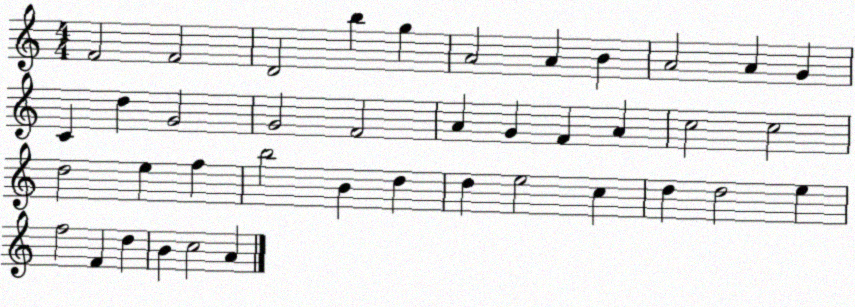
X:1
T:
M:4/4
L:1/8
K:C
F4 F4 | D4 b2 g2 | A4 A2 B2 | A4 A2 G2 |
C2 d2 G4 | G4 F4 | A2 G2 F2 A2 | c4 c4 |
d4 e2 f2 | b4 B2 d2 | d2 e4 c2 | d2 d4 e2 |
f4 F2 d2 | B2 c4 A2 |]